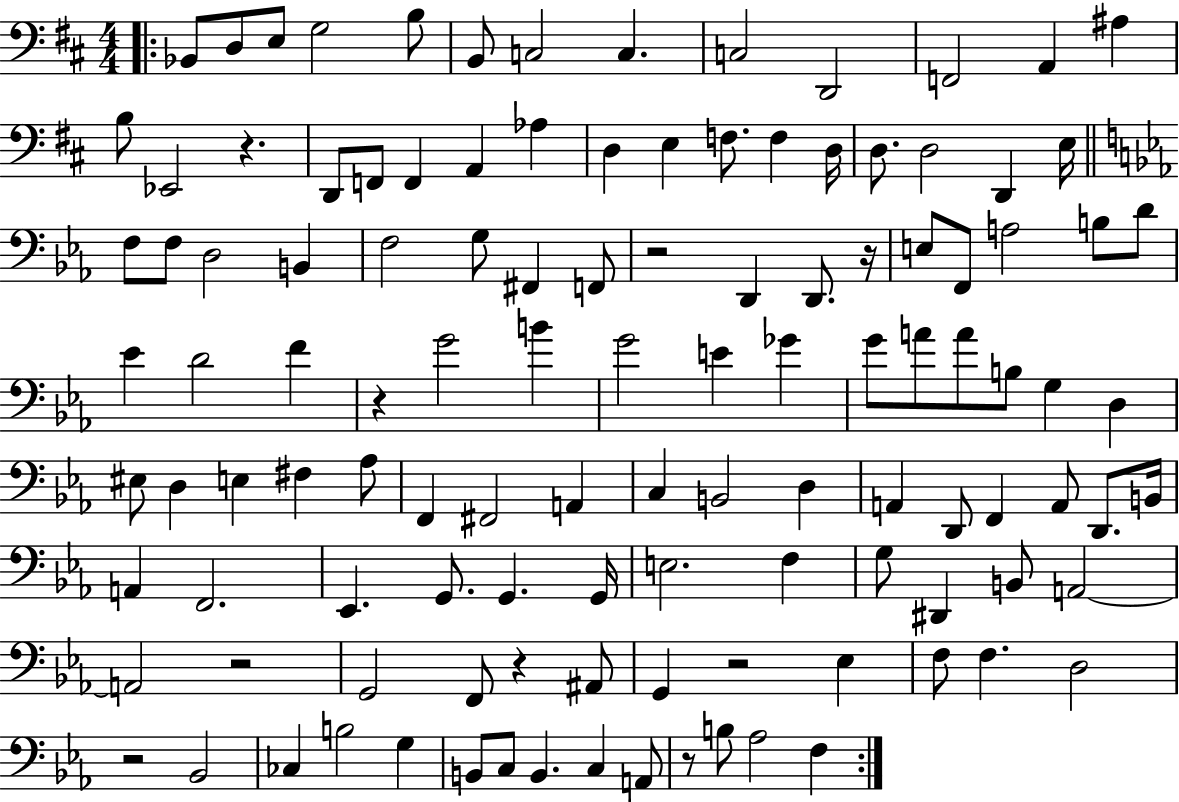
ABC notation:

X:1
T:
M:4/4
L:1/8
K:D clef=bass
|: _B,, D, E, G,4 =B, | B,, =C,4 =C,3 | =C,4 D,,4 | =F,,4 A,,2 ^A,2 |
B, _E,,4 z3 | D,, =F,, =F,,2 A,,2 _A,2 | D,2 E,2 =F,3/2 =F,2 D,/2 | D,3/2 D,4 D,,2 E,/2 ||
K:Cm clef=bass
F, F, D,4 =B,,2 | F,4 G, ^F,,2 =F,, | z4 D,,2 D,,3/2 z/2 | =E, F,, =A,4 =B, D |
E2 D4 F2 | z2 G4 =B2 | G4 =E2 _G2 | G =A =A =B, G,2 D,2 |
^E, D,2 =E,2 ^F,2 A, | F,,2 ^F,,4 =A,,2 | C,2 =B,,4 D,2 | =A,,2 D,, F,,2 =A,, D,,3/2 =B,,/2 |
=A,,2 F,,6 | E,,3 G,,3/2 G,,3 G,,/2 | =E,6 F,2 | G, ^D,,2 =B,, =A,,4- |
=A,,4 z4 | G,,4 F,, z2 ^A,, | G,,2 z4 E,2 | F, F,3 D,4 |
z4 B,,4 | _C,2 =B,4 G,2 | =B,, C, =B,,3 C,2 =A,, | z =B, A,4 F,2 :|